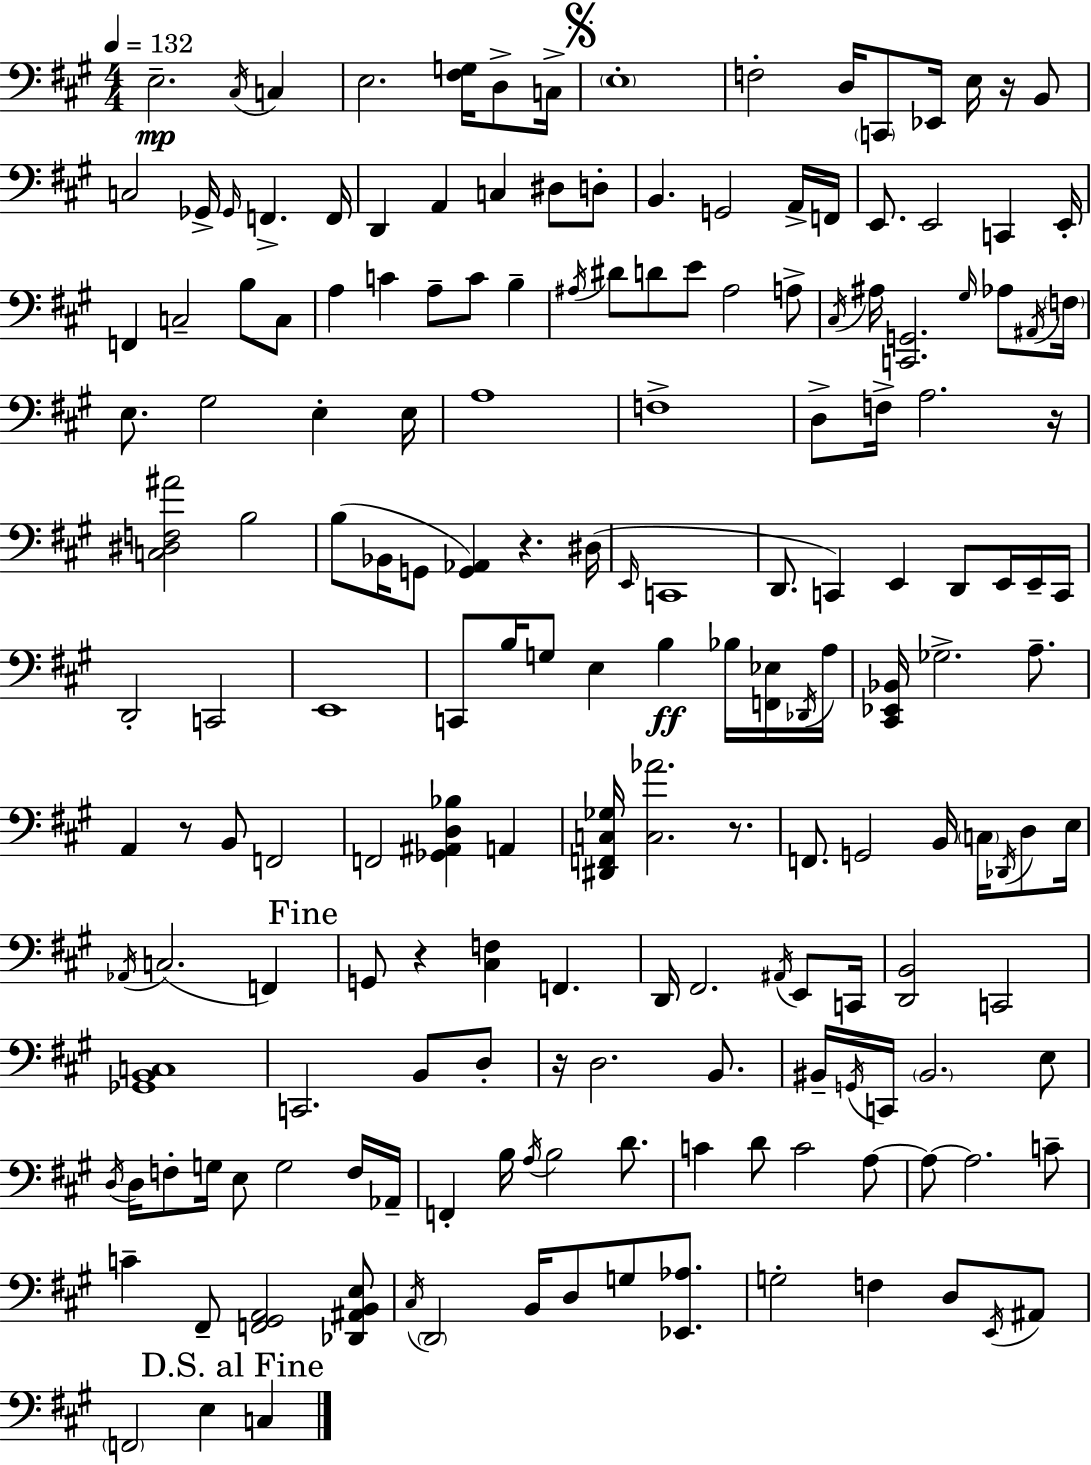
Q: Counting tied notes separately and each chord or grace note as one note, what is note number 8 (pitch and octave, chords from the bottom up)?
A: E3